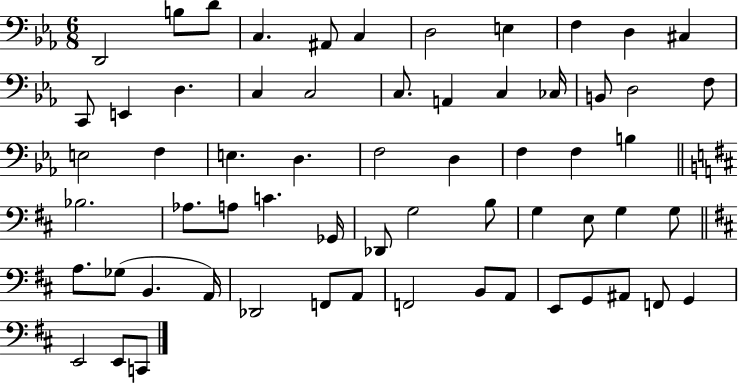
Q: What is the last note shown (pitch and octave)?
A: C2